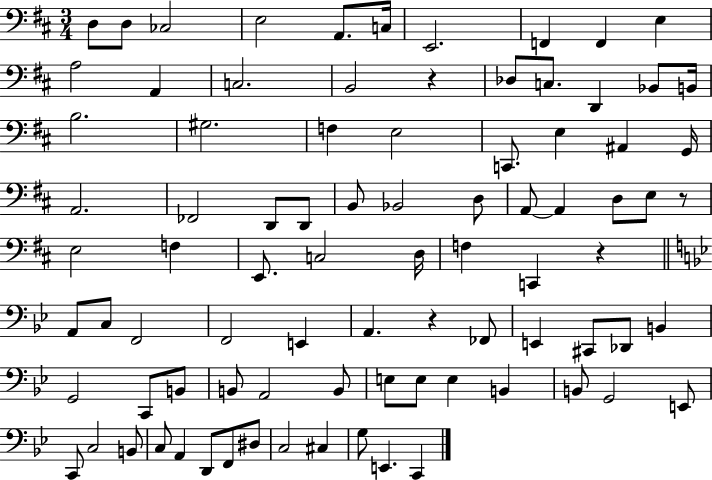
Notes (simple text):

D3/e D3/e Cb3/h E3/h A2/e. C3/s E2/h. F2/q F2/q E3/q A3/h A2/q C3/h. B2/h R/q Db3/e C3/e. D2/q Bb2/e B2/s B3/h. G#3/h. F3/q E3/h C2/e. E3/q A#2/q G2/s A2/h. Fb2/h D2/e D2/e B2/e Bb2/h D3/e A2/e A2/q D3/e E3/e R/e E3/h F3/q E2/e. C3/h D3/s F3/q C2/q R/q A2/e C3/e F2/h F2/h E2/q A2/q. R/q Fb2/e E2/q C#2/e Db2/e B2/q G2/h C2/e B2/e B2/e A2/h B2/e E3/e E3/e E3/q B2/q B2/e G2/h E2/e C2/e C3/h B2/e C3/e A2/q D2/e F2/e D#3/e C3/h C#3/q G3/e E2/q. C2/q